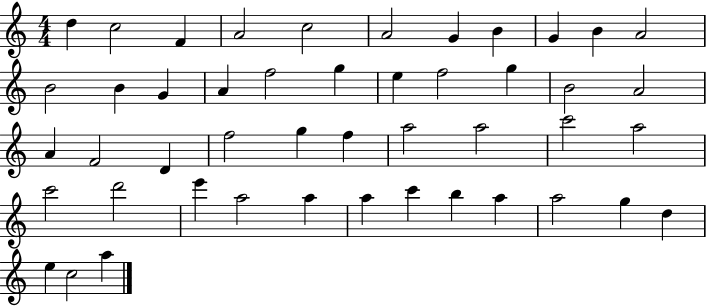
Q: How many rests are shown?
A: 0